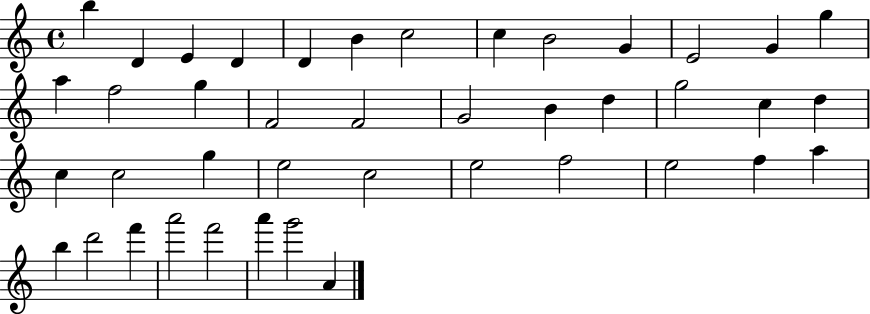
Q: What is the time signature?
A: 4/4